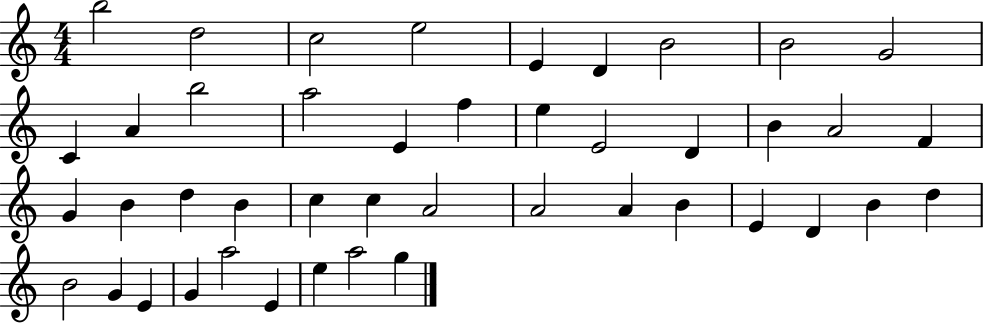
X:1
T:
M:4/4
L:1/8
K:C
b4 d4 | c4 e4 | E2 D2 B4 | B4 G4 |
C2 A2 b4 | a4 E2 f2 | e2 E4 D2 | B2 A4 F2 |
G2 B2 d2 B2 | c2 c2 A4 | A4 A2 B2 | E2 D2 B2 d2 |
B4 G2 E2 | G2 a4 E2 | e2 a4 g2 |]